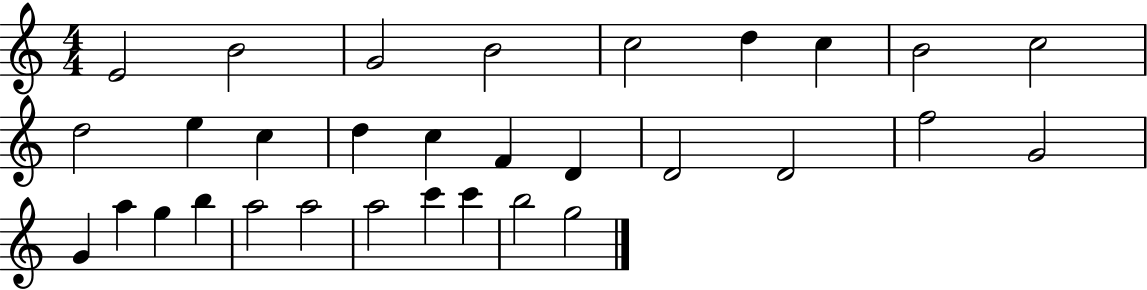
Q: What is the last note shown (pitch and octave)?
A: G5